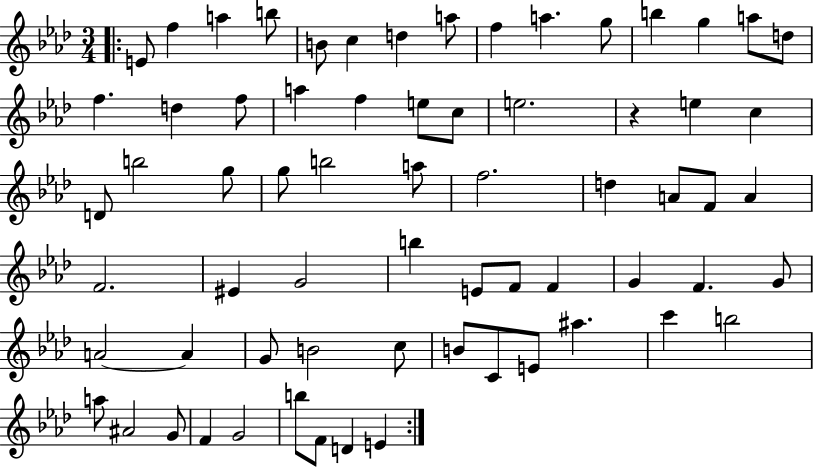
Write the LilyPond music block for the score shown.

{
  \clef treble
  \numericTimeSignature
  \time 3/4
  \key aes \major
  \repeat volta 2 { \bar ".|:" e'8 f''4 a''4 b''8 | b'8 c''4 d''4 a''8 | f''4 a''4. g''8 | b''4 g''4 a''8 d''8 | \break f''4. d''4 f''8 | a''4 f''4 e''8 c''8 | e''2. | r4 e''4 c''4 | \break d'8 b''2 g''8 | g''8 b''2 a''8 | f''2. | d''4 a'8 f'8 a'4 | \break f'2. | eis'4 g'2 | b''4 e'8 f'8 f'4 | g'4 f'4. g'8 | \break a'2~ a'4 | g'8 b'2 c''8 | b'8 c'8 e'8 ais''4. | c'''4 b''2 | \break a''8 ais'2 g'8 | f'4 g'2 | b''8 f'8 d'4 e'4 | }
}